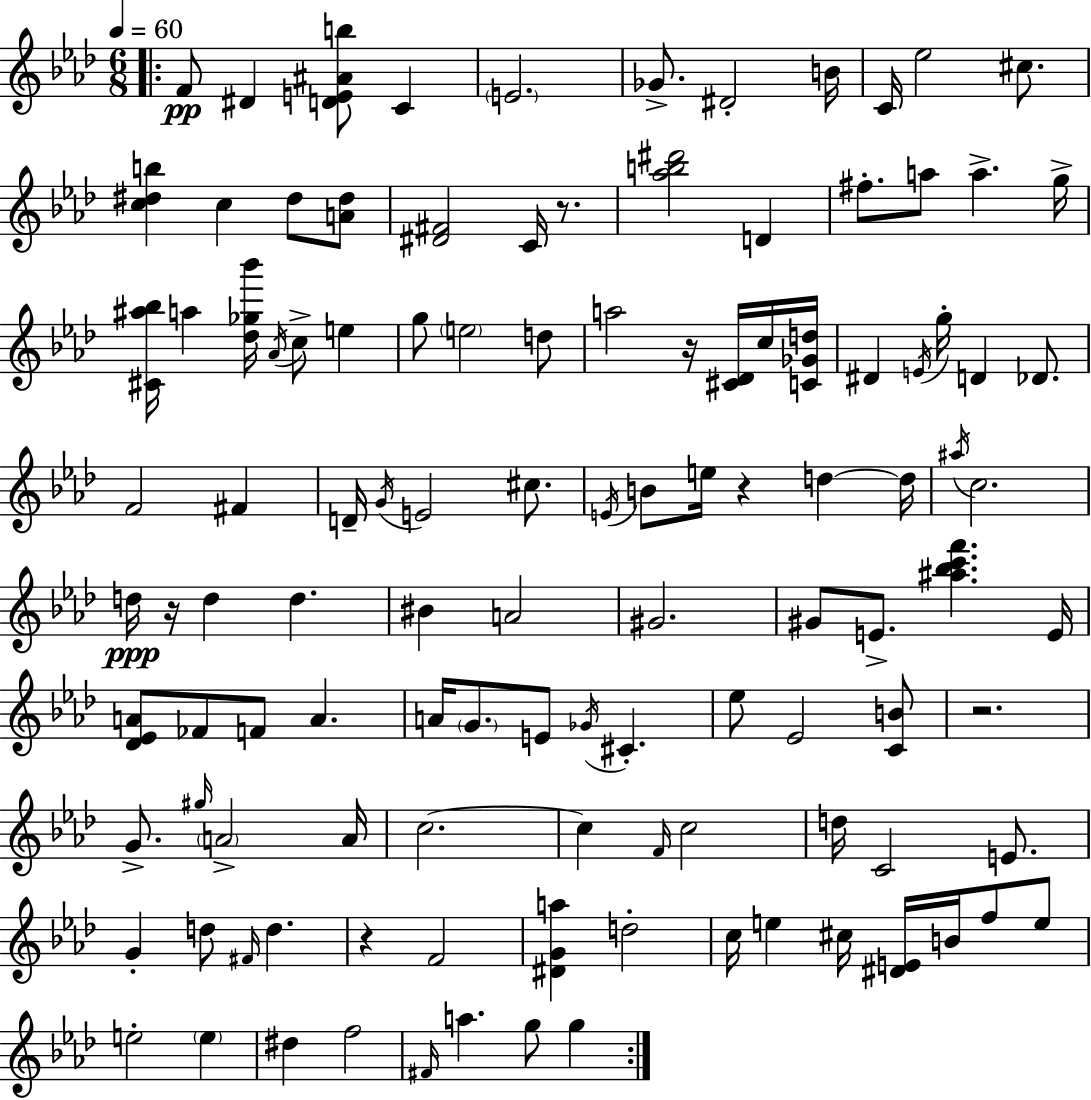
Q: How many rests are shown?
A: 6